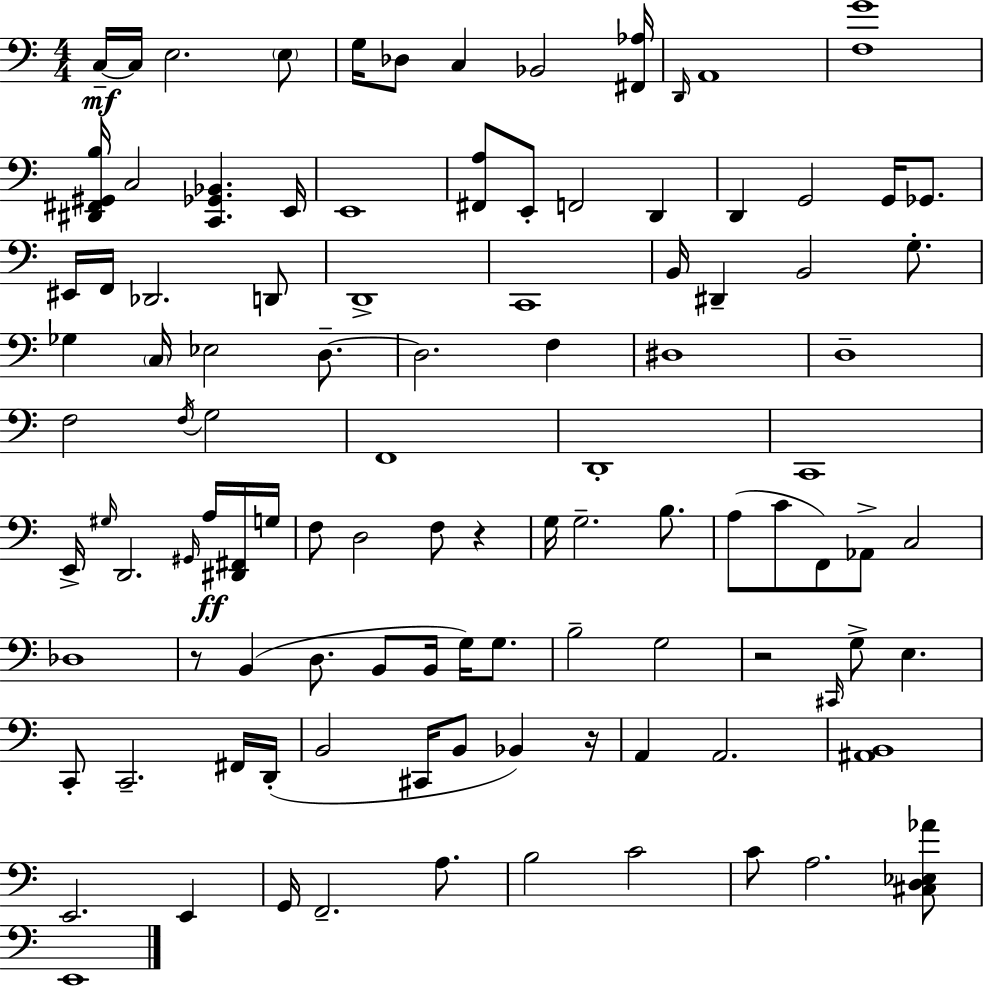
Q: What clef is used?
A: bass